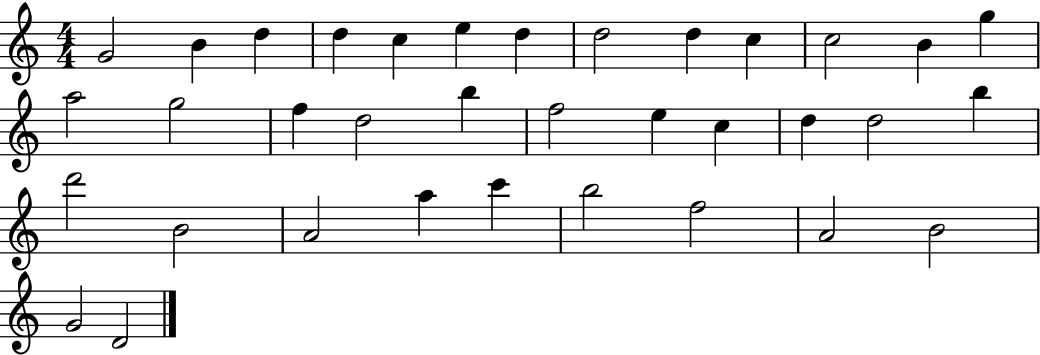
G4/h B4/q D5/q D5/q C5/q E5/q D5/q D5/h D5/q C5/q C5/h B4/q G5/q A5/h G5/h F5/q D5/h B5/q F5/h E5/q C5/q D5/q D5/h B5/q D6/h B4/h A4/h A5/q C6/q B5/h F5/h A4/h B4/h G4/h D4/h